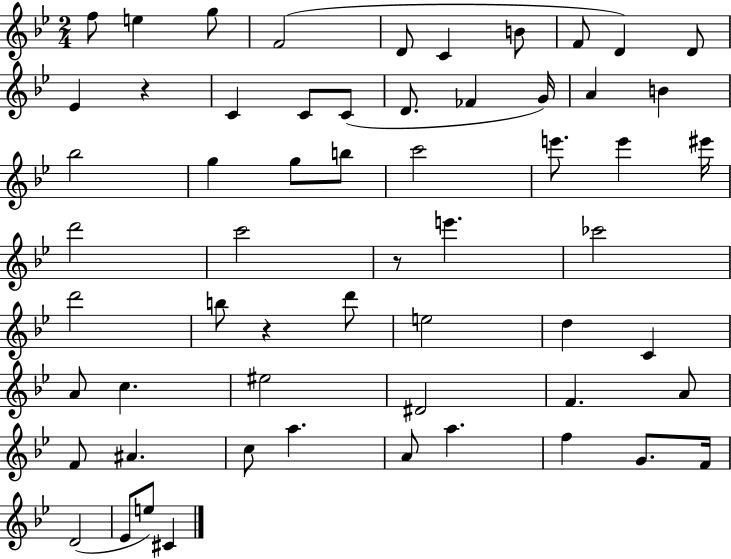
X:1
T:
M:2/4
L:1/8
K:Bb
f =e2 g | (F4 | D C2 =B | F D2) D |
E2 z2 | C2 C (C | D3/2 _F2 G/2) | A2 =B2 |
b4 | g2 g =b | c'4 | =e'3/2 =e'2 ^e'/2 |
d'4 | c'4 | z =e'3 | _c'4 |
d'4 | =b z2 d' | =e4 | d2 C2 |
A c3 | ^e4 | ^D4 | F3 A |
F ^A3 | c a3 | A a3 | f2 G3/2 F/2 |
(D4 | E =e) ^C2 |]